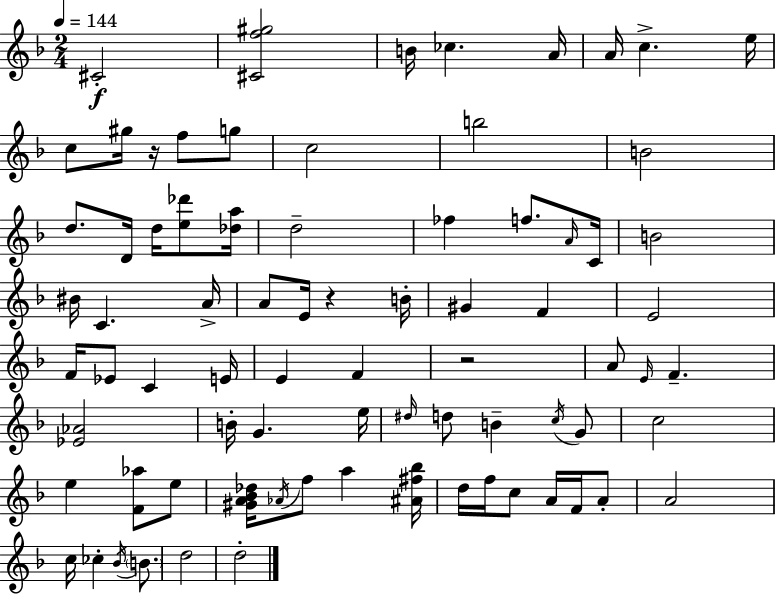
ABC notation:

X:1
T:
M:2/4
L:1/8
Q:1/4=144
K:F
!f!.^C4 | [^Cf^g]4 | =B/2 _c3 A/2 | A/2 !accent!c3 e/2 |
c ^g/2 z/2 f =g | c4 | =b4 | =B4 |
d3/2 D/2 d/2 [e_d'] [_da]/2 | !tenuto!d4 | _f2 =f3/2 {A/2} C/2 | =B4 |
^B/2 C3 !accent!A/2 | A E/2 z2 .=B/2 | ^G2 F2 | E4 |
F/2 _E C2 =E/2 | E2 F2 | z4 | A {E/2} !tenuto!F3 |
[_E_A]4 | .=B/2 G3 e/2 | {^d/2} =d !tenuto!=B2 {/c/2} G | c4 |
e2 [F_a] e | [^GAB_d]/2 {/_A/2} f =a2 [^A^fb]/2 | d/2 f/2 c A/2 F/2 .A | A4 |
c/2 ._c2 {/B/2} =B3/2 | d4 | .d4 |]